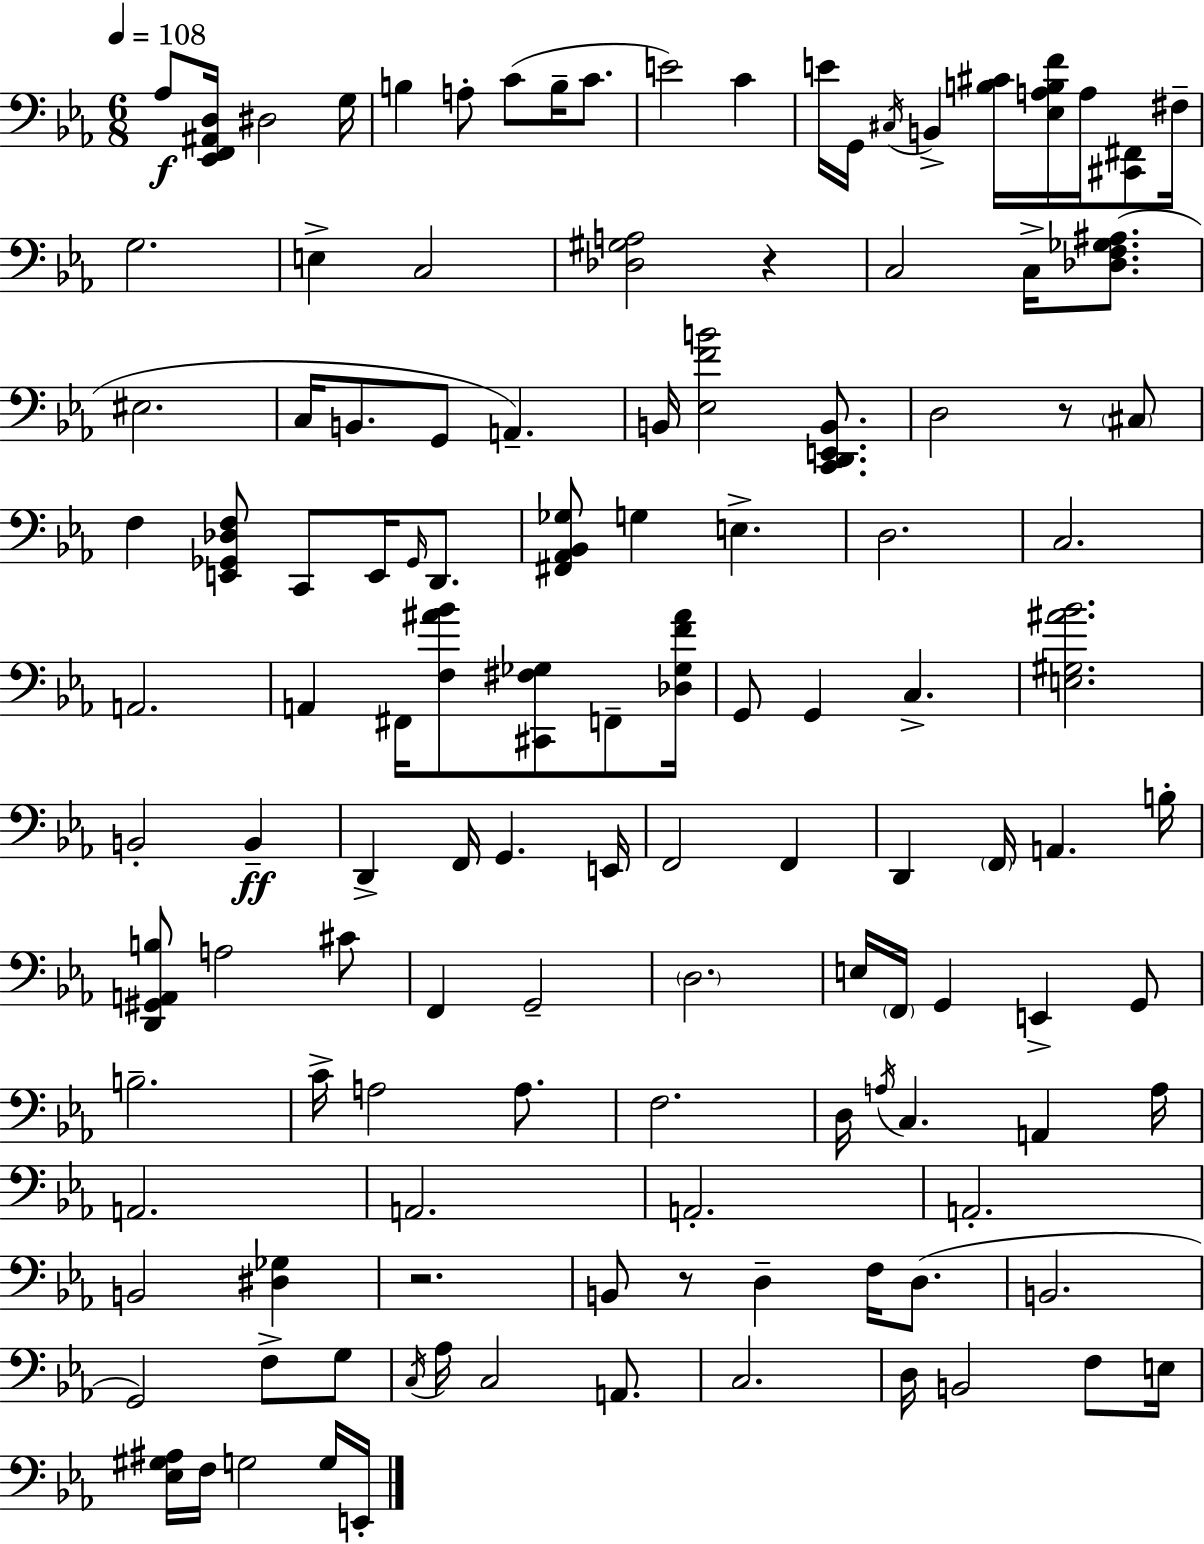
{
  \clef bass
  \numericTimeSignature
  \time 6/8
  \key c \minor
  \tempo 4 = 108
  aes8\f <ees, f, ais, d>16 dis2 g16 | b4 a8-. c'8( b16-- c'8. | e'2) c'4 | e'16 g,16 \acciaccatura { cis16 } b,4-> <b cis'>16 <ees a b f'>16 a16 <cis, fis,>8 fis16-- | \break g2. | e4-> c2 | <des gis a>2 r4 | c2 c16-> <des f ges ais>8.( | \break eis2. | c16 b,8. g,8 a,4.--) | b,16 <ees f' b'>2 <c, d, e, b,>8. | d2 r8 \parenthesize cis8 | \break f4 <e, ges, des f>8 c,8 e,16 \grace { ges,16 } d,8. | <fis, aes, bes, ges>8 g4 e4.-> | d2. | c2. | \break a,2. | a,4 fis,16 <f ais' bes'>8 <cis, fis ges>8 f,8-- <des ges f' ais'>16 | g,8 g,4 c4.-> | <e gis ais' bes'>2. | \break b,2-. b,4--\ff | d,4-> f,16 g,4. e,16 | f,2 f,4 | d,4 \parenthesize f,16 a,4. b16-. | \break <d, gis, a, b>8 a2 cis'8 | f,4 g,2-- | \parenthesize d2. | e16 \parenthesize f,16 g,4 e,4-> g,8 | \break b2.-- | c'16-> a2 a8. | f2. | d16 \acciaccatura { a16 } c4. a,4 a16 | \break a,2. | a,2. | a,2.-. | a,2.-. | \break b,2 <dis ges>4 | r2. | b,8 r8 d4-- f16 d8.( | b,2. | \break g,2) f8-> g8 | \acciaccatura { c16 } aes16 c2 a,8. | c2. | d16 b,2 f8 e16 | \break <ees gis ais>16 f16 g2 g16 e,16-. | \bar "|."
}